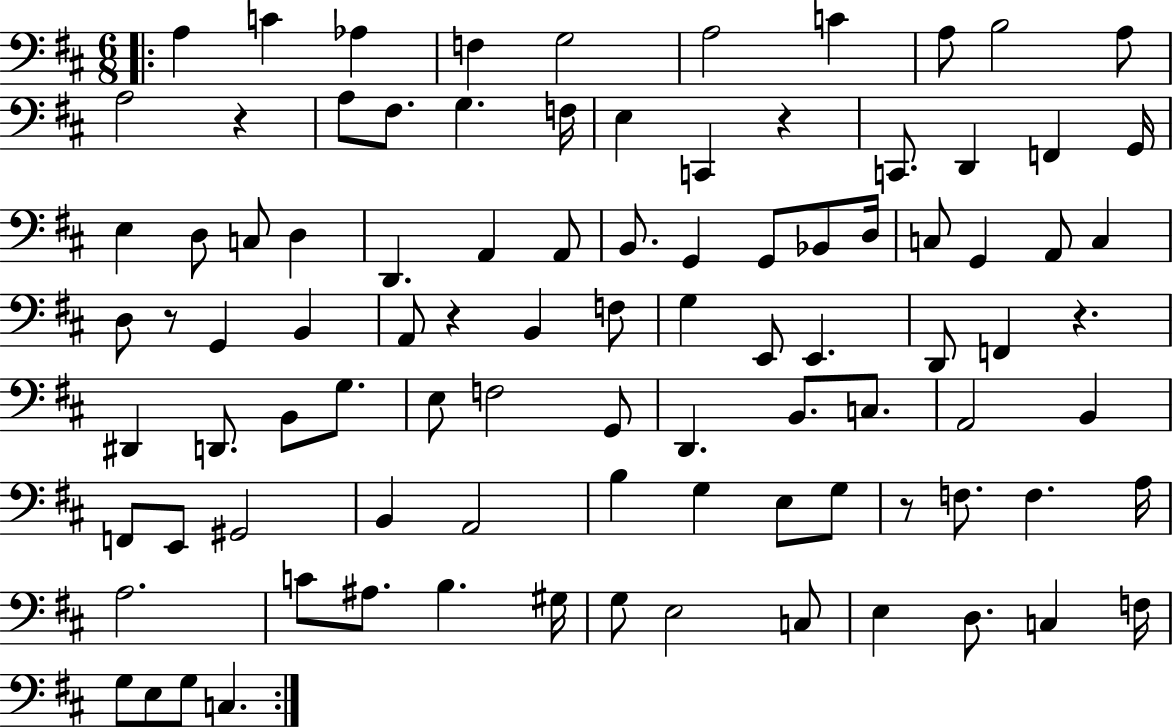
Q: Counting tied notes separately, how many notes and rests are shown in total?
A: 94